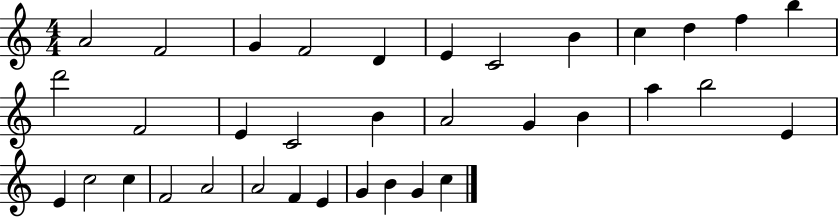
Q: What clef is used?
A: treble